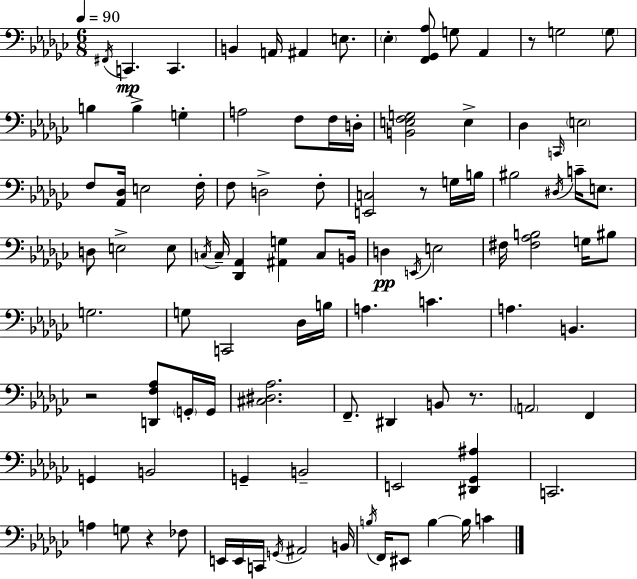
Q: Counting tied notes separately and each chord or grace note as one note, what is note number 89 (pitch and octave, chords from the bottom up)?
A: B2